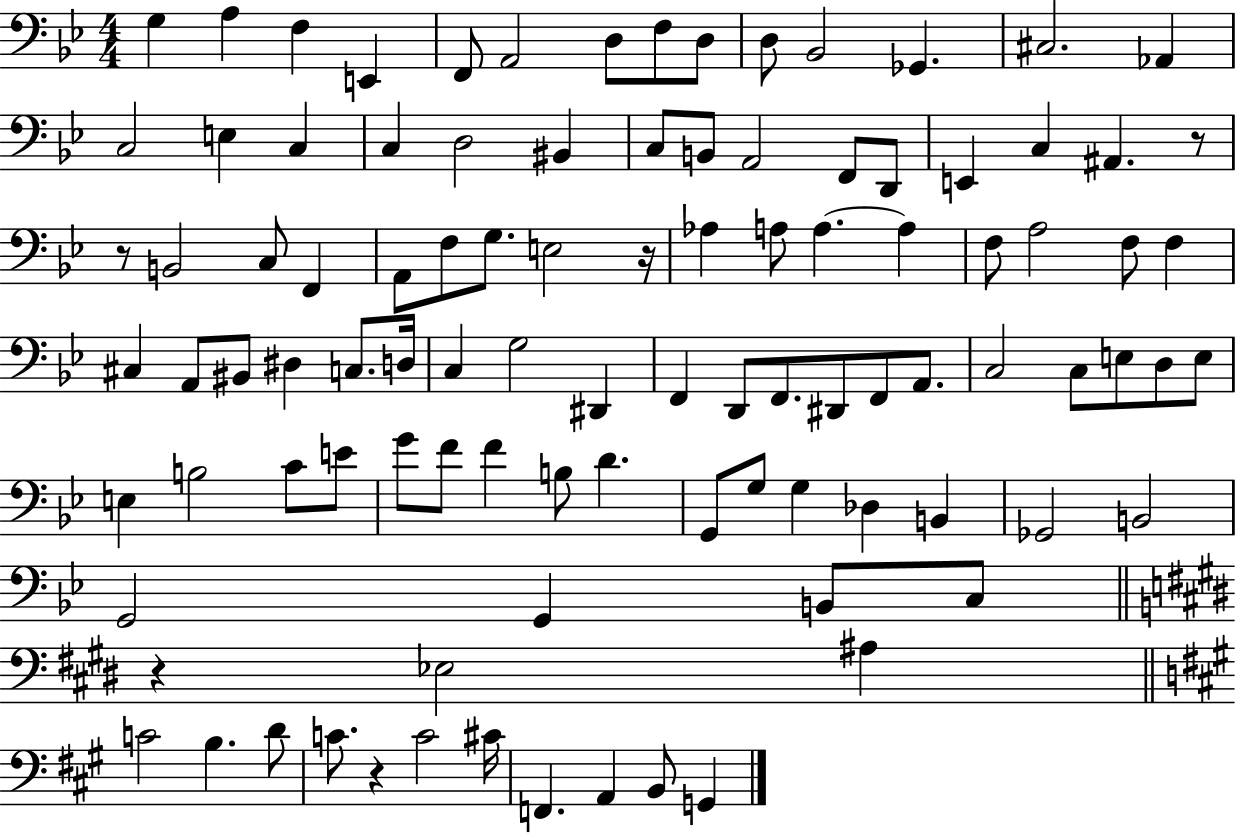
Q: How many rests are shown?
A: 5